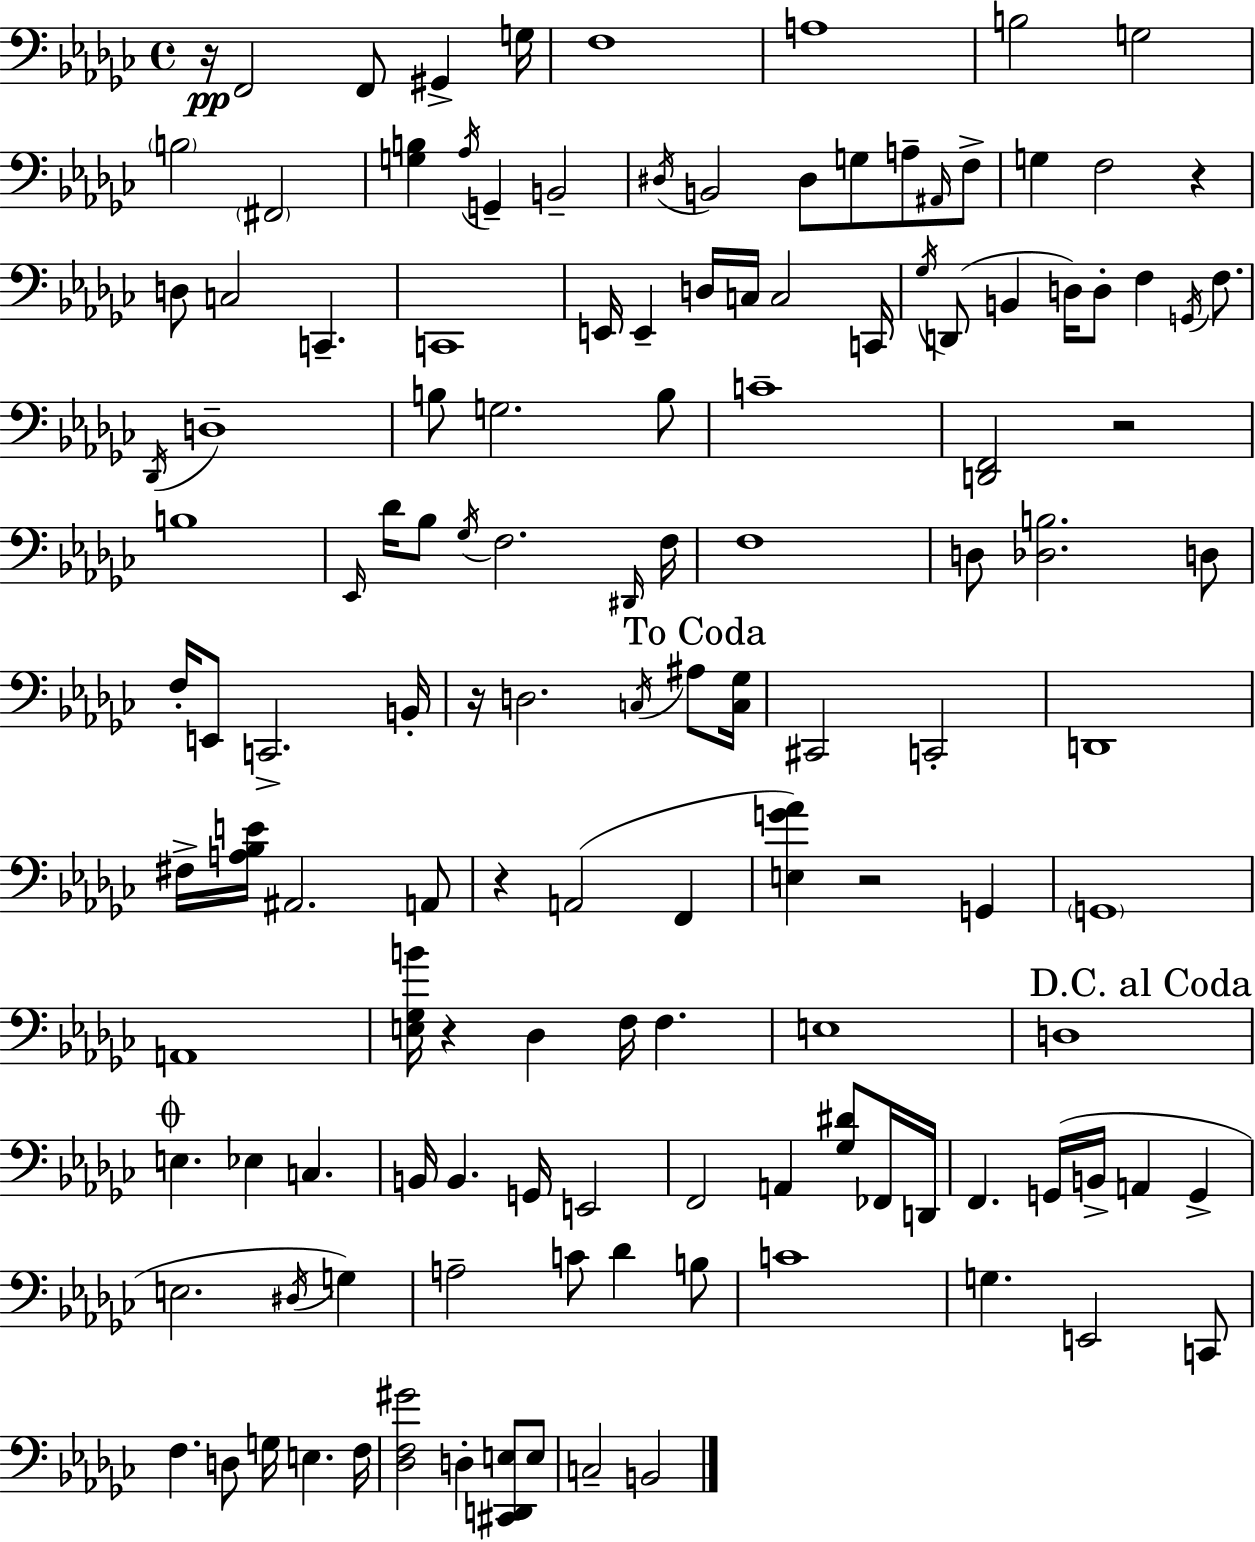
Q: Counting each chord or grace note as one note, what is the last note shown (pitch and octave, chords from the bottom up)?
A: B2